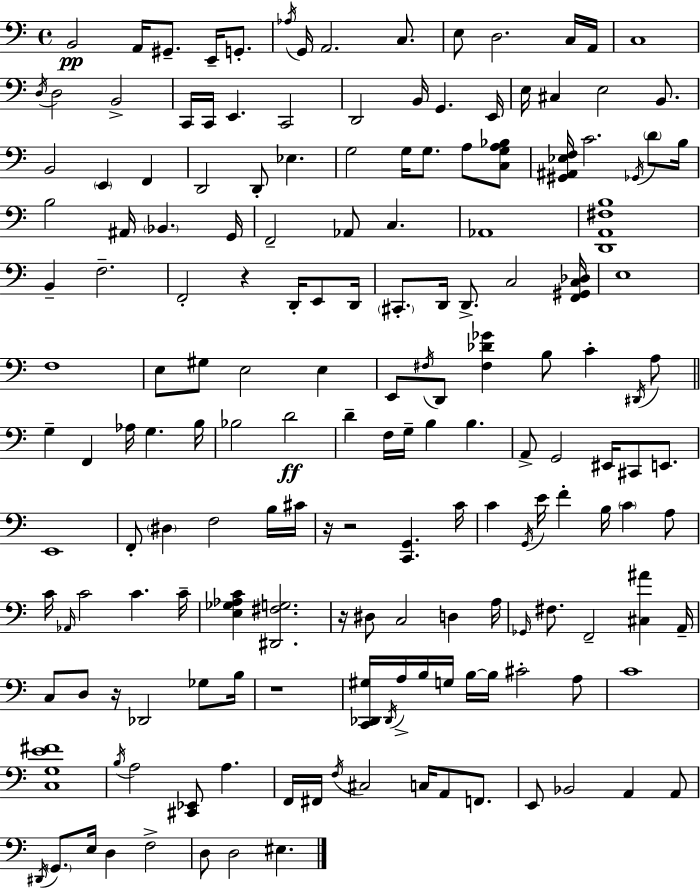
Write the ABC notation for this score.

X:1
T:
M:C
L:1/8
K:Am clef=bass
!pp!B,,4 A,,/2 !tenuto!^G,,3/2 !tenuto!E,,/2 .=G,,3/2 | {/_A,/2} G,,/2 =A,,6 C,3/2 | E, D,6 C,/2 A,,/2 | C,8 |
{/D,/2} D,4 !accent!B,,4 | C,,/2 C,,/2 E,,3 C,,4 | D,,4 B,,/2 G,,3 E,,/2 | E,/2 ^C,2 E,4 B,,3/2 |
B,,4 E,,2 F,,2 | D,,4 .D,, _E,3 | G,4 G,/2 G,3/2 A, [C,G,A,_B,] | [^G,,^A,,_E,F,]/2 C6 {/_G,,/2} D B,/2 |
B,4 ^A,,/2 _B,,3 G,,/2 | !tenuto!F,,4 _A,, C,3 | _A,,8 | [D,,A,,^F,B,]8 |
!tenuto!B,,2 !tenuto!F,6 | .F,,4 z2 .D,,/2 E,, D,,/2 | .^C,,3/2 D,,/2 !accent!D,,3/2 =C,4 [F,,^G,,=C,_D,]/2 | E,8 |
F,8 | E, ^G, E,4 E,2 | E,, {/^F,/2} D,, [^F,_D_G]2 B, .C2 {/^D,,/2} A, ||
K:C clef=bass
!tenuto!G,2 F,,2 _A,/2 G,3 B,/2 | _B,4 !ff!D4 | !tenuto!D2 F,/2 !tenuto!G,/2 B,2 B,3 | !accent!A,, G,,4 ^E,,/2 ^C,, =E,,3/2 |
E,,8 | .F,, ^D,2 F,4 B,/2 ^C/2 | z/2 z4 [C,,G,,]3 C/2 | C2 {/G,,/2} E/2 .F2 B,/2 C2 A, |
C/2 {_A,,/2} C4 C3 !tenuto!C/2 | [E,_G,_A,C]2 [^D,,^F,=G,]6 | z/2 ^D, C,4 =D,2 A,/2 | {_G,,/2} ^F,3/2 !tenuto!=F,,4 [^C,^A]2 !tenuto!=A,,/2 |
C, D, z/2 _D,,4 _G, B,/2 | z8 | [C,,_D,,^G,]/2 {/_D,,/2} !accent!A,/2 B,/2 =G,/2 B,/2- B,/2 .^C4 A, | C8 |
[C,G,E^F]8 | {/B,/2} A,4 [^C,,_E,,] A,3 | F,,/2 ^F,,/2 {/=F,/2} ^C,4 =C,/2 A,, =F,,3/2 | E,, _B,,4 A,,2 A,, |
{/^D,,/2} G,,3/2 E,/2 =D,2 !accent!F,4 | D, D,4 ^E,3 |]